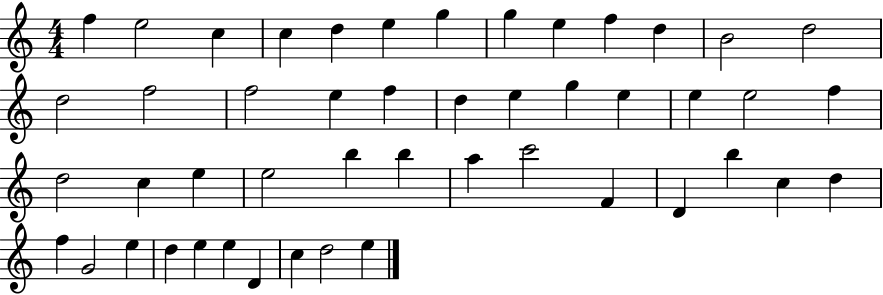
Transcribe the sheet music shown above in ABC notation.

X:1
T:
M:4/4
L:1/8
K:C
f2 e4 c2 | c2 d2 e2 g2 | g2 e2 f2 d2 | B4 d4 |
d4 f4 | f4 e2 f2 | d2 e2 g2 e2 | e2 e4 f2 |
d4 c2 e2 | e4 b2 b2 | a2 c'4 F2 | D2 b2 c2 d2 |
f2 G4 e2 | d2 e2 e2 D2 | c2 d4 e2 |]